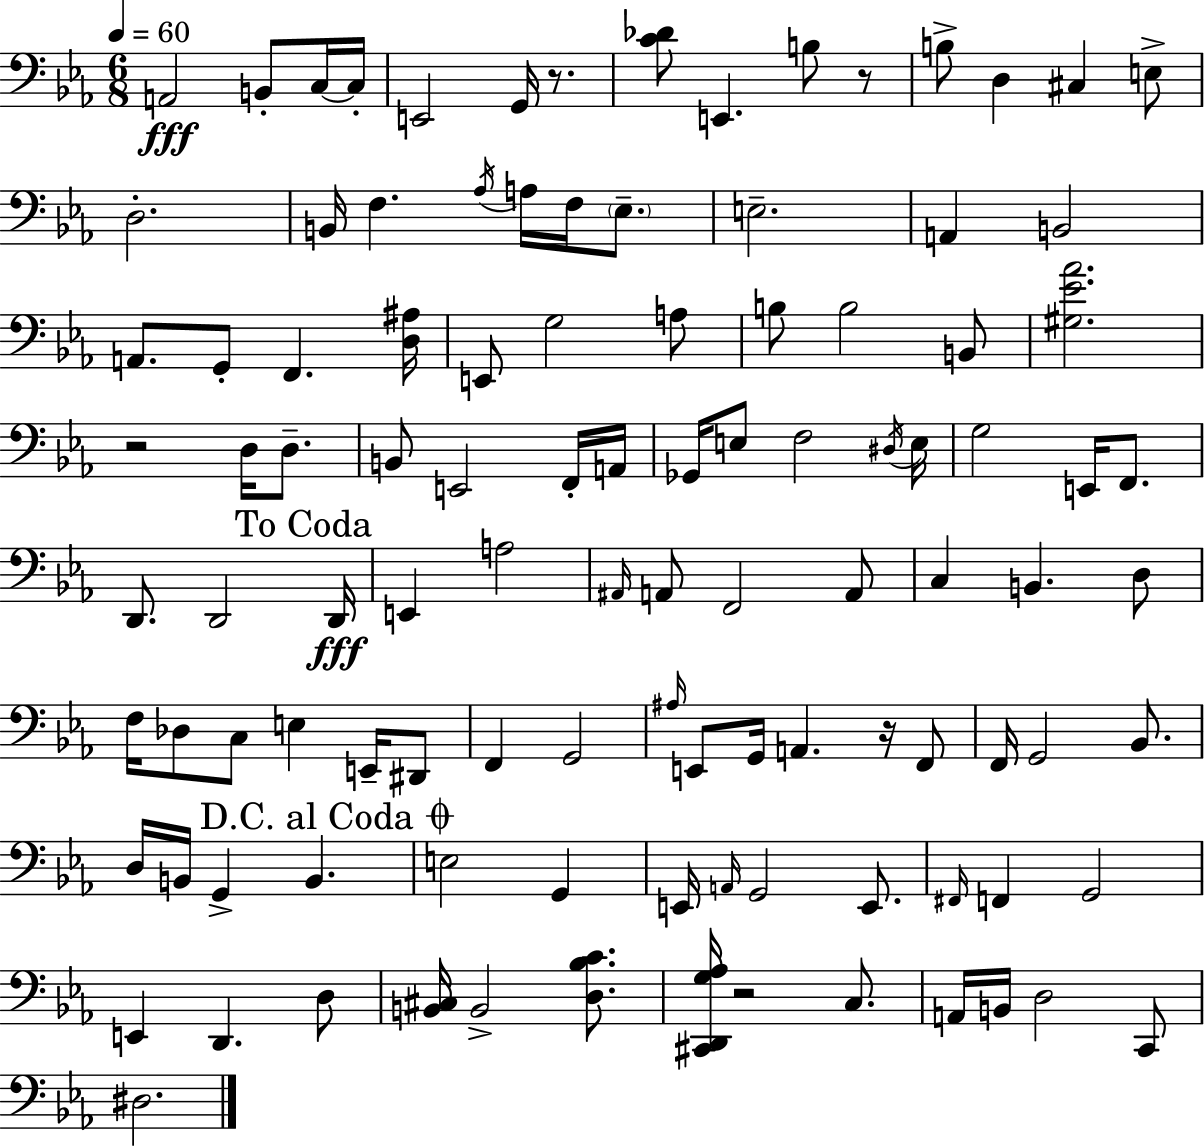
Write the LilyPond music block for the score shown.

{
  \clef bass
  \numericTimeSignature
  \time 6/8
  \key ees \major
  \tempo 4 = 60
  a,2\fff b,8-. c16~ c16-. | e,2 g,16 r8. | <c' des'>8 e,4. b8 r8 | b8-> d4 cis4 e8-> | \break d2.-. | b,16 f4. \acciaccatura { aes16 } a16 f16 \parenthesize ees8.-- | e2.-- | a,4 b,2 | \break a,8. g,8-. f,4. <d ais>16 | e,8 g2 a8 | b8 b2 b,8 | <gis ees' aes'>2. | \break r2 d16 d8.-- | b,8 e,2 f,16-. a,16 | ges,16 e8 f2 \acciaccatura { dis16 } e16 | g2 e,16 f,8. | \break d,8. d,2 d,16\fff | \once \override Score.RehearsalMark.break-visibility = #begin-of-line-invisible \once \override Score.RehearsalMark.self-alignment-X = #RIGHT \mark "To Coda" e,4 a2 | \grace { ais,16 } a,8 f,2 a,8 | c4 b,4. d8 | \break f16 des8 c8 e4 e,16-- dis,8 | f,4 g,2 | \grace { ais16 } e,8 g,16 a,4. r16 f,8 | f,16 g,2 bes,8. | \break d16 b,16 g,4-> b,4. | \once \override Score.RehearsalMark.break-visibility = #begin-of-line-invisible \once \override Score.RehearsalMark.self-alignment-X = #RIGHT \mark "D.C. al Coda" <>^\markup { \musicglyph "scripts.coda" } e2 g,4 | e,16 \grace { a,16 } g,2 e,8. | \grace { fis,16 } f,4 g,2 | \break e,4 d,4. d8 | <b, cis>16 b,2-> <d bes c'>8. | <cis, d, g aes>16 r2 c8. | a,16 b,16 d2 c,8 | \break dis2. | \bar "|."
}